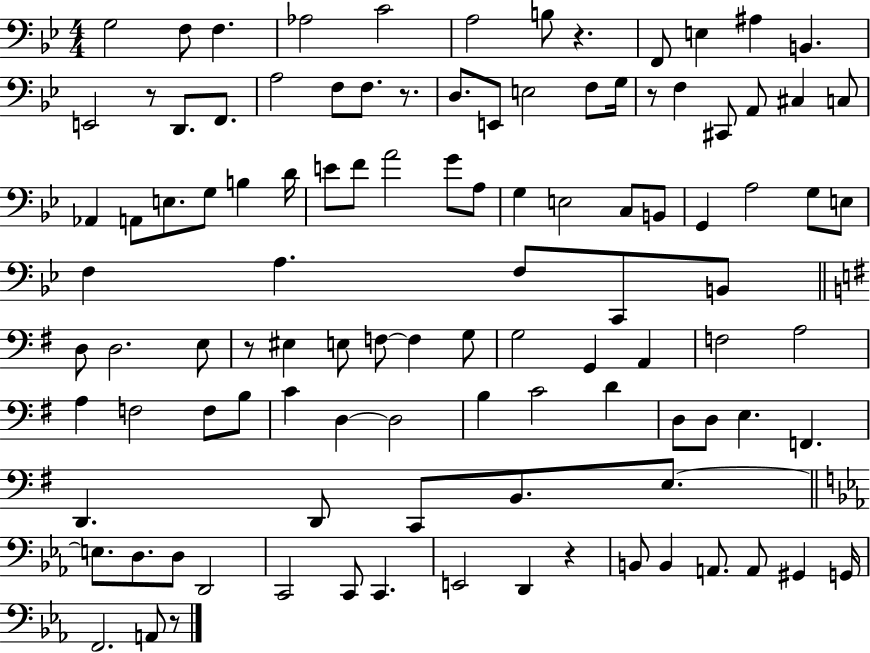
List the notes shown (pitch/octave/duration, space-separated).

G3/h F3/e F3/q. Ab3/h C4/h A3/h B3/e R/q. F2/e E3/q A#3/q B2/q. E2/h R/e D2/e. F2/e. A3/h F3/e F3/e. R/e. D3/e. E2/e E3/h F3/e G3/s R/e F3/q C#2/e A2/e C#3/q C3/e Ab2/q A2/e E3/e. G3/e B3/q D4/s E4/e F4/e A4/h G4/e A3/e G3/q E3/h C3/e B2/e G2/q A3/h G3/e E3/e F3/q A3/q. F3/e C2/e B2/e D3/e D3/h. E3/e R/e E#3/q E3/e F3/e F3/q G3/e G3/h G2/q A2/q F3/h A3/h A3/q F3/h F3/e B3/e C4/q D3/q D3/h B3/q C4/h D4/q D3/e D3/e E3/q. F2/q. D2/q. D2/e C2/e B2/e. E3/e. E3/e. D3/e. D3/e D2/h C2/h C2/e C2/q. E2/h D2/q R/q B2/e B2/q A2/e. A2/e G#2/q G2/s F2/h. A2/e R/e